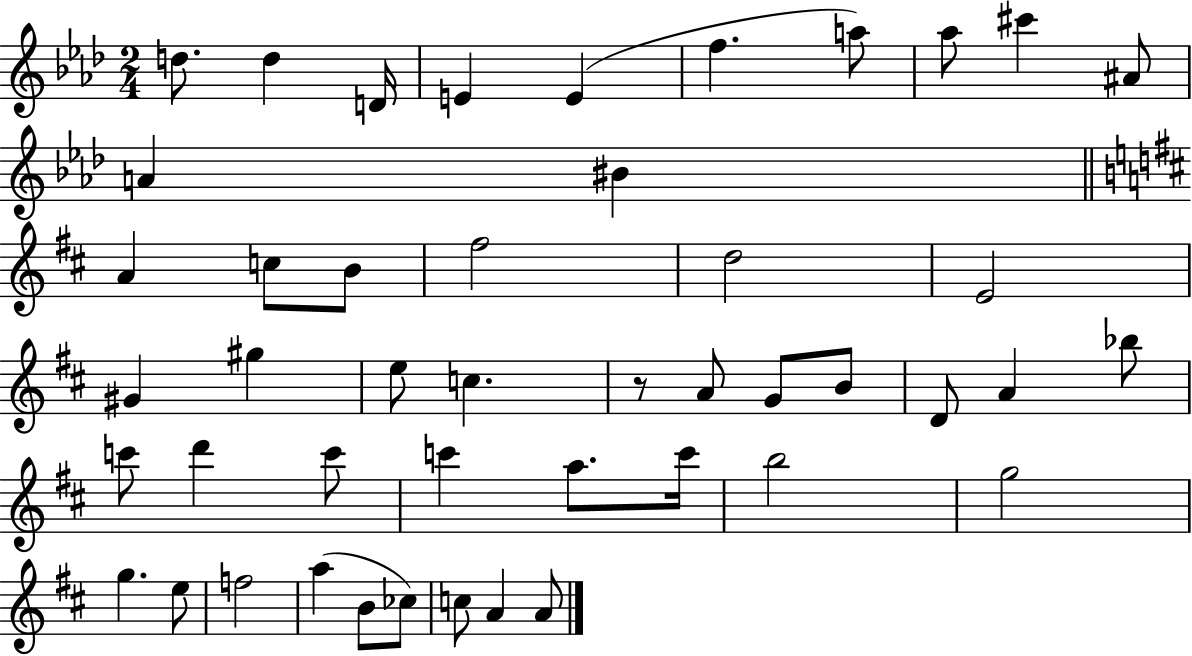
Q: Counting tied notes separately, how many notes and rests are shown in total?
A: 46